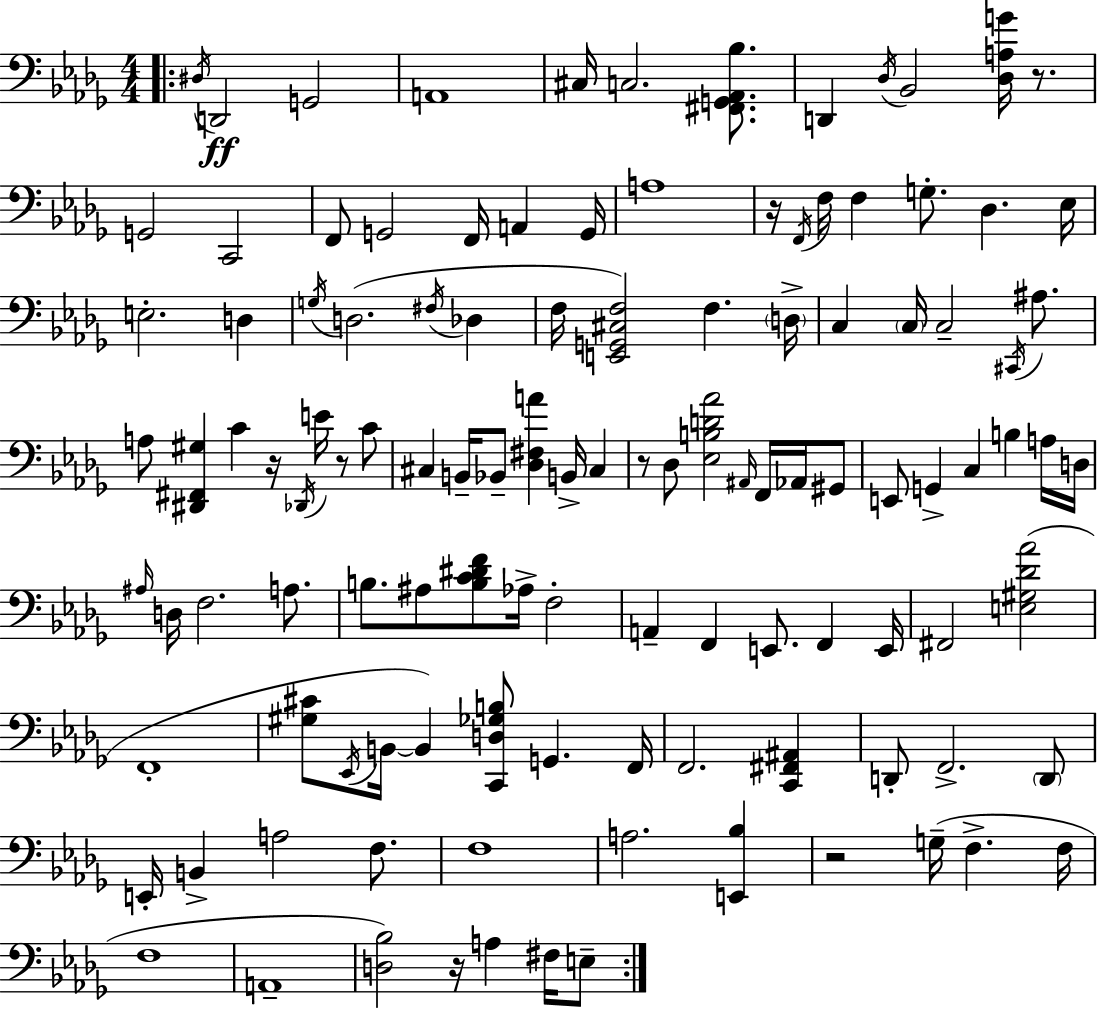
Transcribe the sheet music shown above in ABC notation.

X:1
T:
M:4/4
L:1/8
K:Bbm clef=bass
|: {/^D,/2} !ff!=D,,4 =G,,4 | =A,,8 | ^C,/2 =C,6 [^F,,=G,,A,,B,]3/2 | =D,,2 {/_D,/2} B,,4 [_D,=A,=G]/2 z3/2 |
=G,,4 C,,4 | F,, =G,,4 F,,/2 =A,,2 =G,,/2 | =A,8 | z/2 {/F,,/2} F,/2 F,2 .=G,3/2 D,3 E,/2 |
.=E,6 =D,2 | {/=G,/2} (=D,6 {/^F,/2} _D,2 | F,/2 [=E,,=G,,^C,F,]4) F,3 !accent!=D,/2 | C,2 C,/2 !tenuto!C,4 {/^C,,/2} ^A,3/2 |
=A, [^D,,^F,,^G,]2 C2 z/2 {/_D,,/2} =E/2 z C | ^C,2 !tenuto!=B,,/2 !tenuto!_B,, [D,^F,=A]2 !accent!=B,,/2 ^C,2 | z D, [E,=B,=DA]4 {^A,,/2} F,,/2 _A,,/2 ^G,, | =E,, !accent!=G,,2 C,2 =B,2 =A,/2 =D,/2 |
{^A,/2} =D,/2 F,6 =A,3/2 | =B,3/2 ^A, [=B,C^DF] !accent!_A,/2 .F,4 | !tenuto!=A,,2 F,,2 =E,,3/2 F,,2 =E,,/2 | ^F,,4 ([=E,^G,DA]4 |
.F,,8 | [^G,^C] {/E,,/2} =B,,/2- =B,,2) [=C,,=D,_G,=B,] =G,,3 F,,/2 | F,,6 [C,,^F,,^A,,]2 | .=D,, !accent!F,,6 =D,, |
.=E,,/2 !accent!=B,,2 =A,4 F,3/2 | F,8 | =A,6 [=E,,B,]2 | z4 (!tenuto!=G,/2 !accent!F,3 F,/2 |
F,8 | !tenuto!=A,,8 | [=D,B,]4) z/2 =A,2 ^F,/2 !tenuto!=E, :|